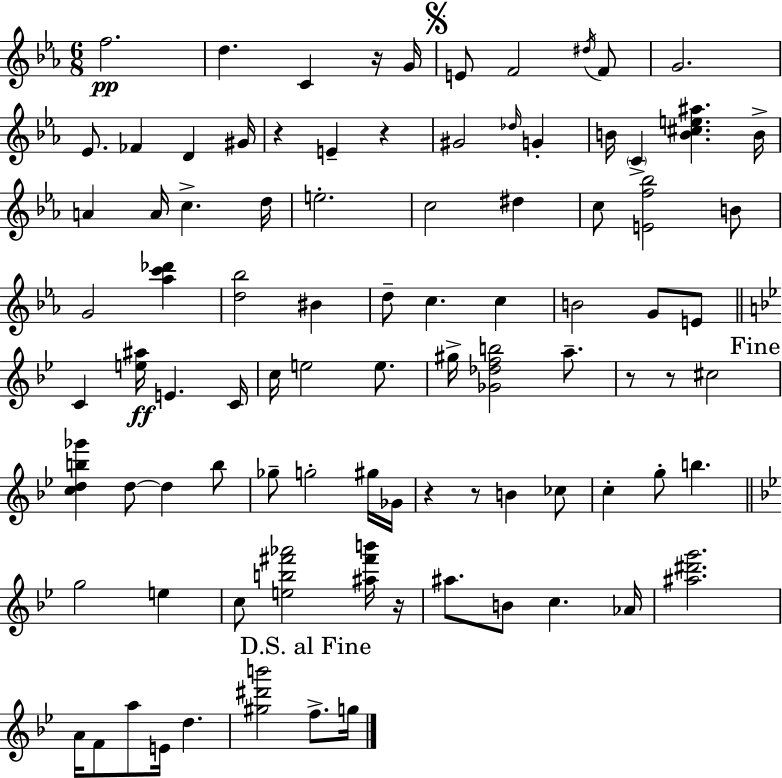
X:1
T:
M:6/8
L:1/8
K:Eb
!pp!f6 | d3 C2 z/2 G/2 !segno!| =E F4 {/^d/2} F | G6 |
E3/2 _F2 D2 ^G/2 | z2 !tenuto!=E2 z2 | ^G4 {_d/2} .=G2 | =B/2 !accent!C2 [=B^c=e^a]3 !accent!=B/2 |
=A2 =A/2 !accent!c3 d/2 | .=e6 | c4 ^d2 | c [=Efb]4 =B |
G4 [ac'_d']2 | [db]4 ^B2 | !tenuto!d c3 c2 | =B4 G =E ||
K:Bb
C2 !ff![=e^a]/2 =E3 C/2 | c/2 =e4 =e3/2 | !accent!^g/2 [_G_df=b]4 !tenuto!a3/2 | z z ^c4 "^Fine"|
[cd=b_g']2 d- d2 =b | !tenuto!_g .=g4 ^g/2 _G/2 | z2 z =B2 _c | .c2 .g =b3 ||
K:Bb
g4 =e2 | c [=e=b^f'_a']4 [^a^f'=b']/2 z/2 | ^a3/2 =B c3 _A/2 | [^a^d'g']6 |
A/2 F a =E/2 d3 | [^g^d'=b']4 !accent!f3/2 =g/2 "^D.S. al Fine"|]